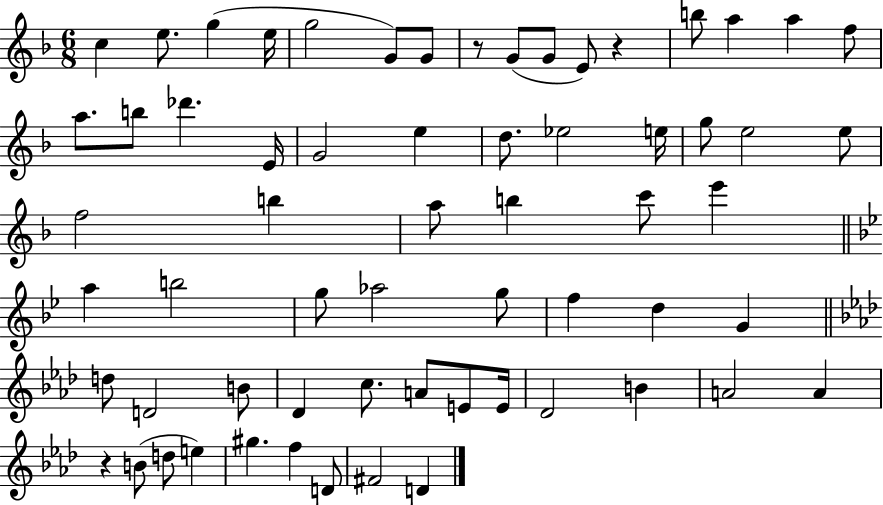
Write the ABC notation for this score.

X:1
T:
M:6/8
L:1/8
K:F
c2 e3/2 (g2 e/2 | g4 G) G | z (G G E) z2 | =b a2 a2 f |
a3/2 =b _d'3 E/2 | G4 e2 | d3/2 _e4 =e/2 | g e4 e |
f4 =b2 | a =b2 c' e'2 ||
K:Gm
a2 =b4 | g _a4 g | f2 d2 G2 ||
K:Ab
=d =D4 =B | D2 c3/2 =A =E =E/2 | D4 =B2 | =A4 =A2 |
z2 (=B =d =e2) | ^g3 f2 =D | ^F4 =D2 |]